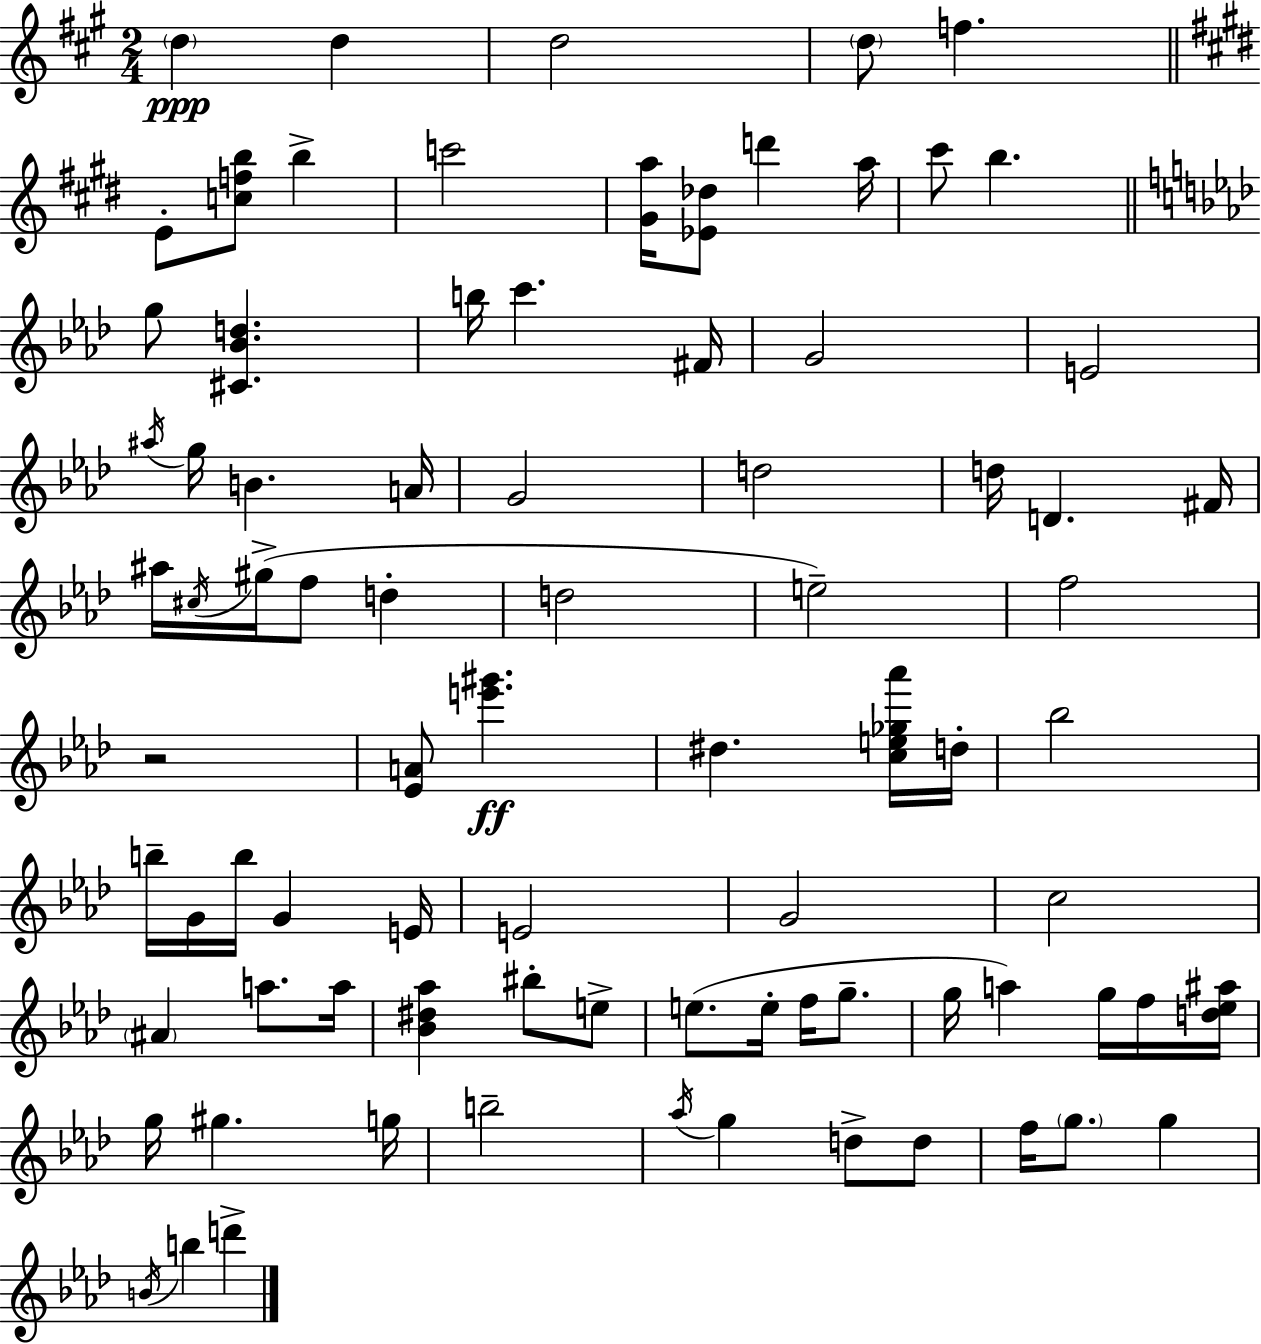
{
  \clef treble
  \numericTimeSignature
  \time 2/4
  \key a \major
  \parenthesize d''4\ppp d''4 | d''2 | \parenthesize d''8 f''4. | \bar "||" \break \key e \major e'8-. <c'' f'' b''>8 b''4-> | c'''2 | <gis' a''>16 <ees' des''>8 d'''4 a''16 | cis'''8 b''4. | \break \bar "||" \break \key f \minor g''8 <cis' bes' d''>4. | b''16 c'''4. fis'16 | g'2 | e'2 | \break \acciaccatura { ais''16 } g''16 b'4. a'16 | g'2 | d''2 | d''16 d'4. fis'16 | \break ais''16 \acciaccatura { cis''16 } gis''16->( f''8 d''4-. | d''2 | e''2--) | f''2 | \break r2 | <ees' a'>8 <e''' gis'''>4.\ff | dis''4. <c'' e'' ges'' aes'''>16 d''16-. | bes''2 | \break b''16-- g'16 b''16 g'4 e'16 | e'2 | g'2 | c''2 | \break \parenthesize ais'4 a''8. a''16 | <bes' dis'' aes''>4 bis''8-. e''8-> | e''8.( e''16-. f''16 g''8.-- | g''16 a''4) g''16 f''16 <d'' ees'' ais''>16 | \break g''16 gis''4. g''16 | b''2-- | \acciaccatura { aes''16 } g''4 d''8-> d''8 | f''16 \parenthesize g''8. g''4 | \break \acciaccatura { b'16 } b''4 d'''4-> | \bar "|."
}